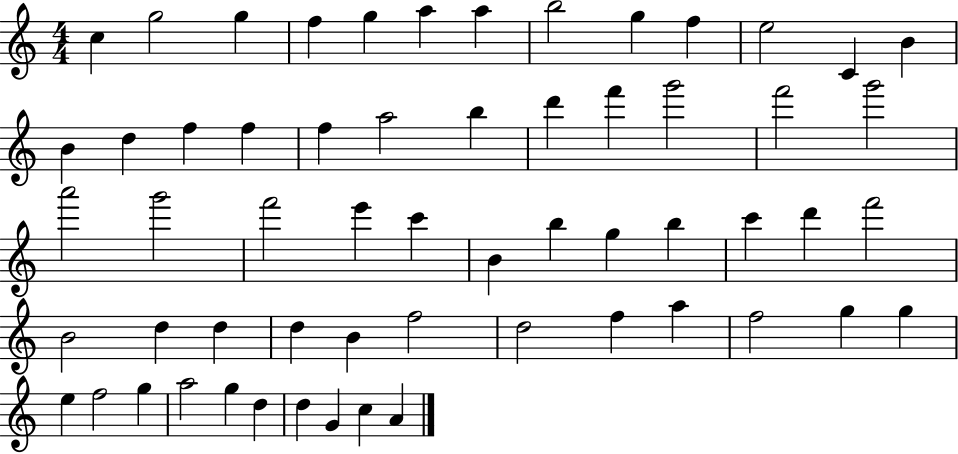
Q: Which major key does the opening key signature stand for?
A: C major